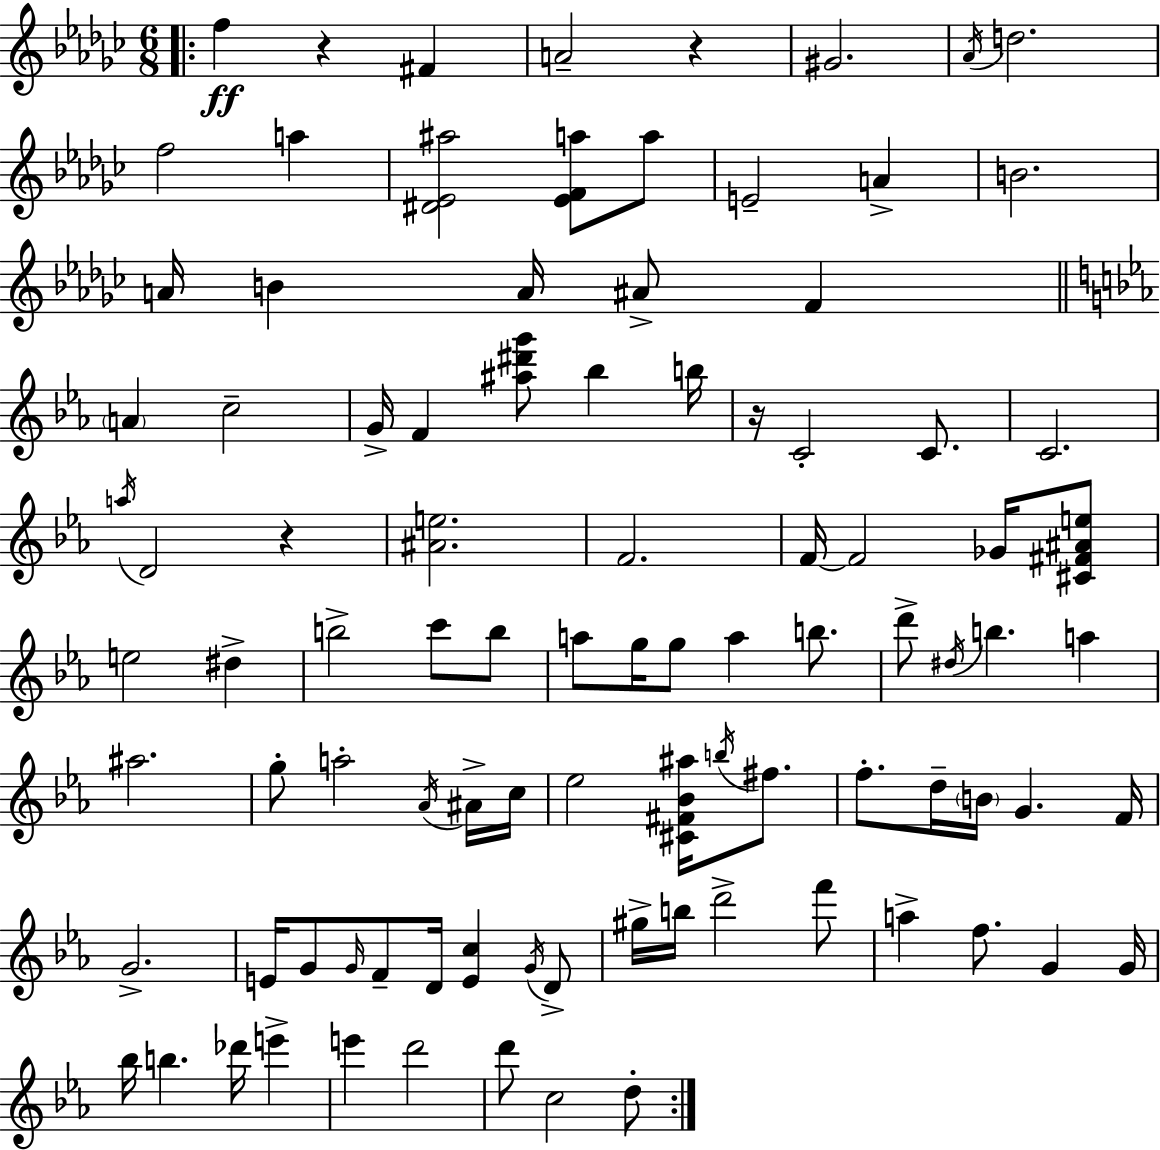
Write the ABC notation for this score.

X:1
T:
M:6/8
L:1/8
K:Ebm
|: !ff!f2 z2 ^F2 | !tenuto!=A4 z2 | ^G6 | {/A/2} =d6 |
f4 =a2 | [^DE^a]4 [EF=a] =a | !tenuto!=E4 !accent!=A2 | =B6 |
=A/2 =B2 =A/2 !accent!^A F2 ||
K:Eb
=A2 !tenuto!c4 | !accent!G/2 F2 [^a^d'g'] b2 =b/2 | z/2 .C4 C3/2 | C6 |
{/=a/2} D4 z2 | [^A=e]6 | F6 | F/2- F4 _G/2 [^C^F^A=e] |
=e4 !accent!^d2 | !accent!=b4 c' =b | =a g/2 g =a2 =b3/2 | !accent!d' {/^d/2} =b3 =a2 |
^a6 | .g .=a4 {/_A/2} !accent!^A/2 c/2 | e4 [^C^FB^a]/2 {/=b/2} ^f3/2 | .f3/2 !tenuto!d/2 =B/2 G3 F/2 |
!accent!G6 | =E/2 G {G/2} !tenuto!F D/2 [=Ec]2 {/G/2} !accent!D | !accent!^g/2 =b/2 !accent!d'4 f' | !accent!=a2 f3/2 G2 G/2 |
b/2 =b3 _d'/2 !accent!=e'2 | =e'2 d'4 | d' c4 .d :|